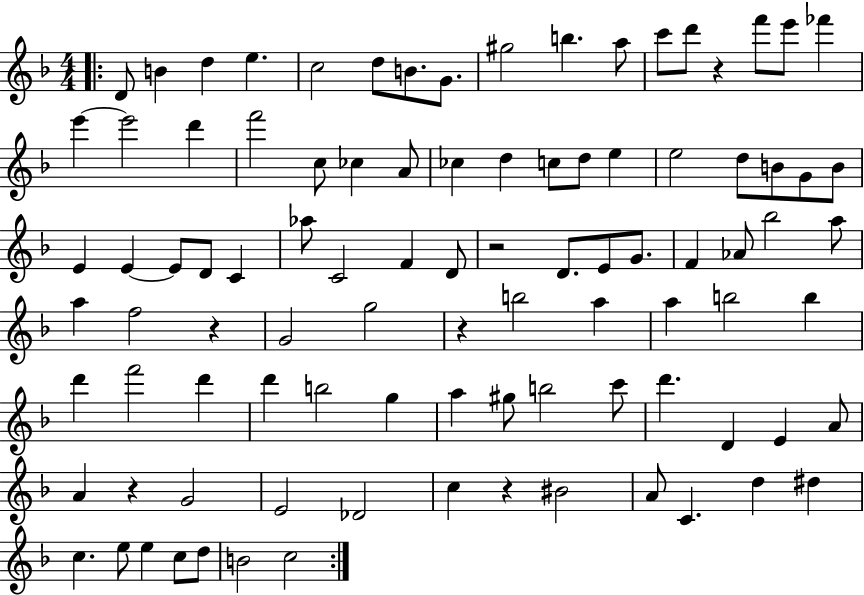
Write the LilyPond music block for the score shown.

{
  \clef treble
  \numericTimeSignature
  \time 4/4
  \key f \major
  \repeat volta 2 { \bar ".|:" d'8 b'4 d''4 e''4. | c''2 d''8 b'8. g'8. | gis''2 b''4. a''8 | c'''8 d'''8 r4 f'''8 e'''8 fes'''4 | \break e'''4~ e'''2 d'''4 | f'''2 c''8 ces''4 a'8 | ces''4 d''4 c''8 d''8 e''4 | e''2 d''8 b'8 g'8 b'8 | \break e'4 e'4~ e'8 d'8 c'4 | aes''8 c'2 f'4 d'8 | r2 d'8. e'8 g'8. | f'4 aes'8 bes''2 a''8 | \break a''4 f''2 r4 | g'2 g''2 | r4 b''2 a''4 | a''4 b''2 b''4 | \break d'''4 f'''2 d'''4 | d'''4 b''2 g''4 | a''4 gis''8 b''2 c'''8 | d'''4. d'4 e'4 a'8 | \break a'4 r4 g'2 | e'2 des'2 | c''4 r4 bis'2 | a'8 c'4. d''4 dis''4 | \break c''4. e''8 e''4 c''8 d''8 | b'2 c''2 | }
}